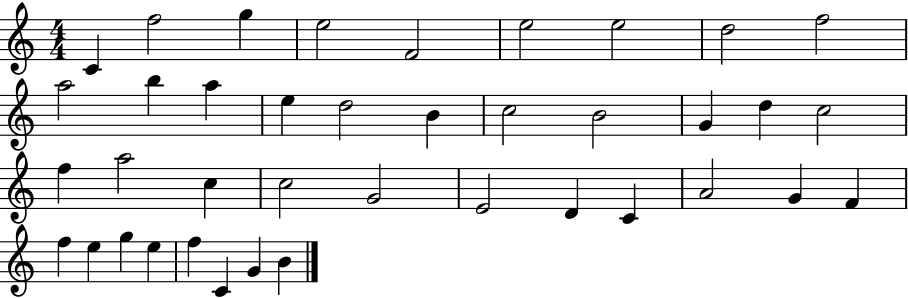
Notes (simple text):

C4/q F5/h G5/q E5/h F4/h E5/h E5/h D5/h F5/h A5/h B5/q A5/q E5/q D5/h B4/q C5/h B4/h G4/q D5/q C5/h F5/q A5/h C5/q C5/h G4/h E4/h D4/q C4/q A4/h G4/q F4/q F5/q E5/q G5/q E5/q F5/q C4/q G4/q B4/q